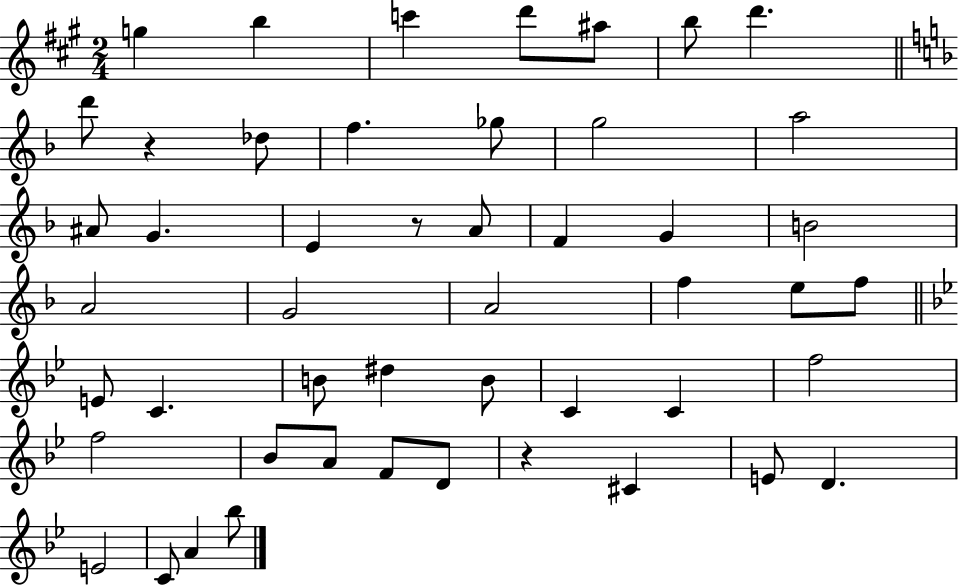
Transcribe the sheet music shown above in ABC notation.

X:1
T:
M:2/4
L:1/8
K:A
=g2 b2 | =c'2 d' ^a | b d'3 ||
K:Dm
d' z2 _d | f3 _g | g4 | a4 |
^A G3 | E2 z A | F2 G2 | =B4 |
A4 | G4 | A4 | f2 e f ||
K:Bb
=E C3 | =B ^d2 =B | C2 C2 | f4 |
f4 | B A F D | z2 ^C2 | =E D3 |
=E4 | C A2 b |]